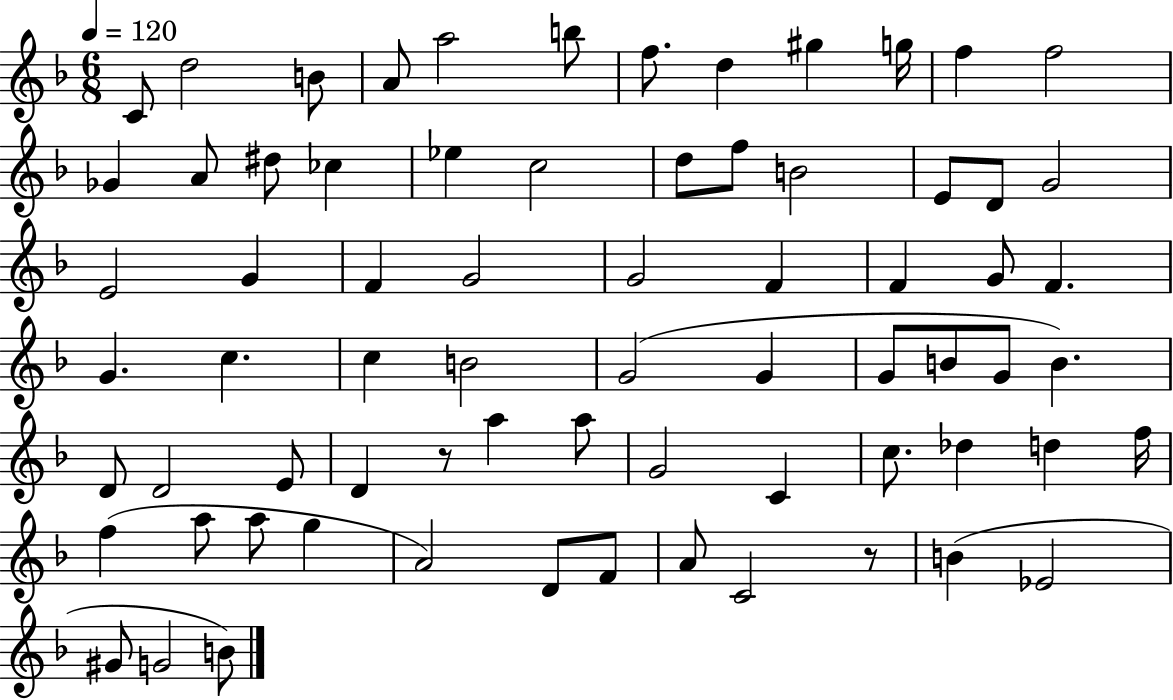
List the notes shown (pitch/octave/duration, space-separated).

C4/e D5/h B4/e A4/e A5/h B5/e F5/e. D5/q G#5/q G5/s F5/q F5/h Gb4/q A4/e D#5/e Cb5/q Eb5/q C5/h D5/e F5/e B4/h E4/e D4/e G4/h E4/h G4/q F4/q G4/h G4/h F4/q F4/q G4/e F4/q. G4/q. C5/q. C5/q B4/h G4/h G4/q G4/e B4/e G4/e B4/q. D4/e D4/h E4/e D4/q R/e A5/q A5/e G4/h C4/q C5/e. Db5/q D5/q F5/s F5/q A5/e A5/e G5/q A4/h D4/e F4/e A4/e C4/h R/e B4/q Eb4/h G#4/e G4/h B4/e